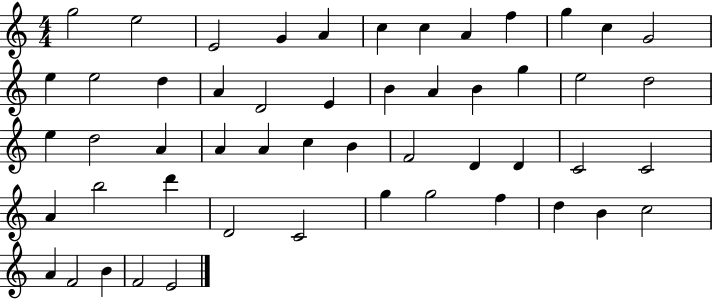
X:1
T:
M:4/4
L:1/8
K:C
g4 e4 | E4 G2 A2 | c2 c2 A2 f2 | g2 c2 G4 |
e2 e4 d2 | A2 D4 E2 | B2 A2 B2 g2 | e4 d4 |
e2 d4 A2 | A2 A2 c2 B2 | F4 D2 D2 | C4 C4 |
A2 b4 d'2 | D4 C4 | g2 g4 f2 | d2 B2 c4 |
A2 F4 B2 | F4 E4 |]